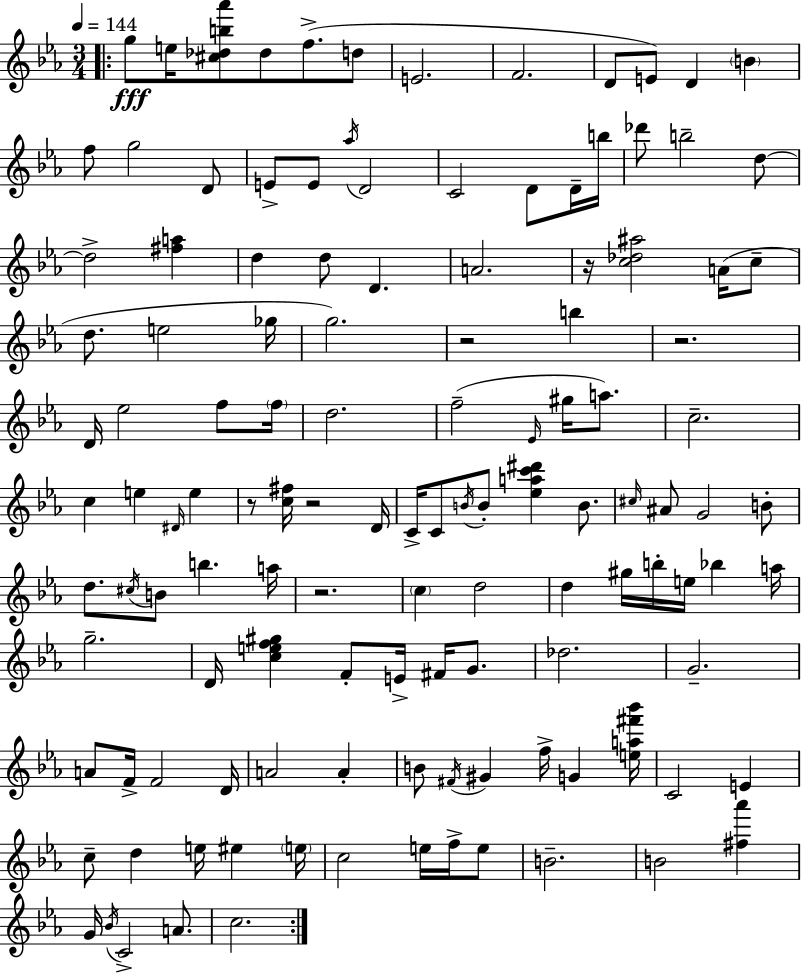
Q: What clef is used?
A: treble